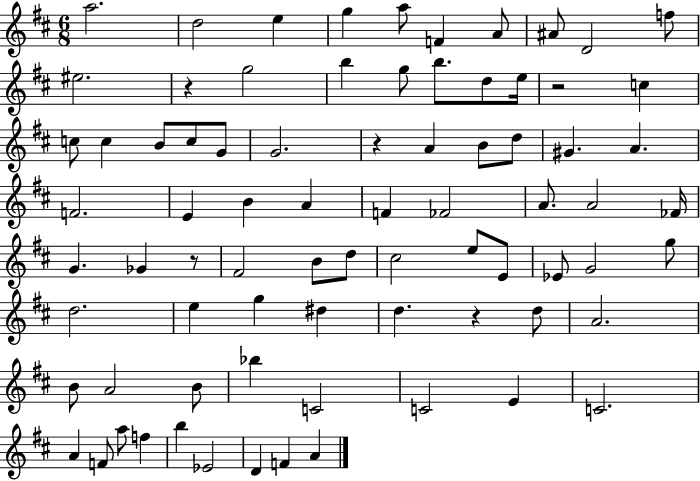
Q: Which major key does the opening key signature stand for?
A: D major